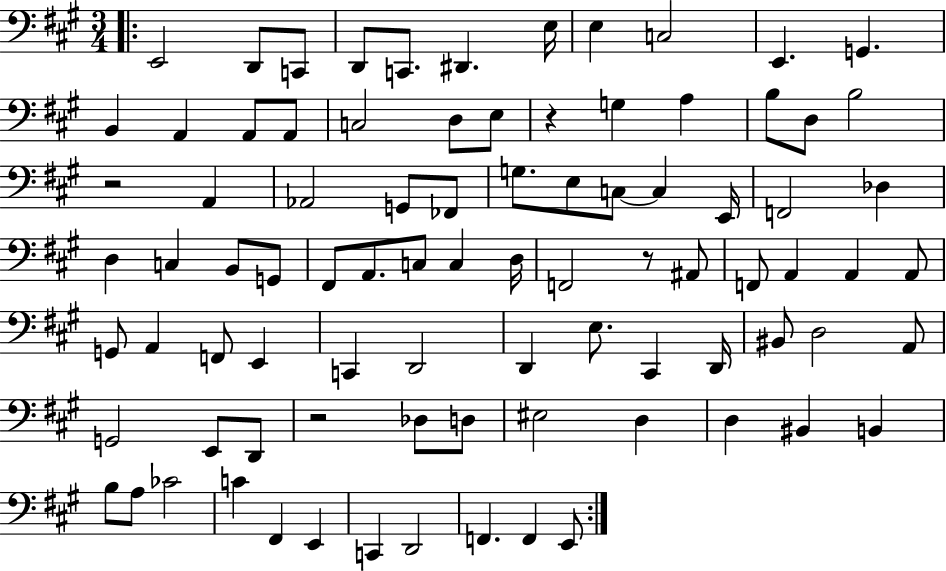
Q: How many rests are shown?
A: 4